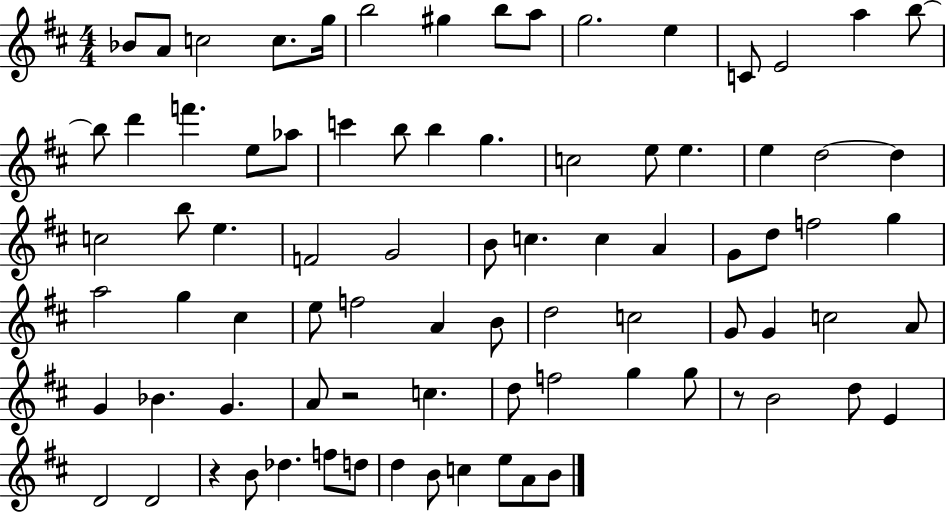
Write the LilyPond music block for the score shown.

{
  \clef treble
  \numericTimeSignature
  \time 4/4
  \key d \major
  bes'8 a'8 c''2 c''8. g''16 | b''2 gis''4 b''8 a''8 | g''2. e''4 | c'8 e'2 a''4 b''8~ | \break b''8 d'''4 f'''4. e''8 aes''8 | c'''4 b''8 b''4 g''4. | c''2 e''8 e''4. | e''4 d''2~ d''4 | \break c''2 b''8 e''4. | f'2 g'2 | b'8 c''4. c''4 a'4 | g'8 d''8 f''2 g''4 | \break a''2 g''4 cis''4 | e''8 f''2 a'4 b'8 | d''2 c''2 | g'8 g'4 c''2 a'8 | \break g'4 bes'4. g'4. | a'8 r2 c''4. | d''8 f''2 g''4 g''8 | r8 b'2 d''8 e'4 | \break d'2 d'2 | r4 b'8 des''4. f''8 d''8 | d''4 b'8 c''4 e''8 a'8 b'8 | \bar "|."
}